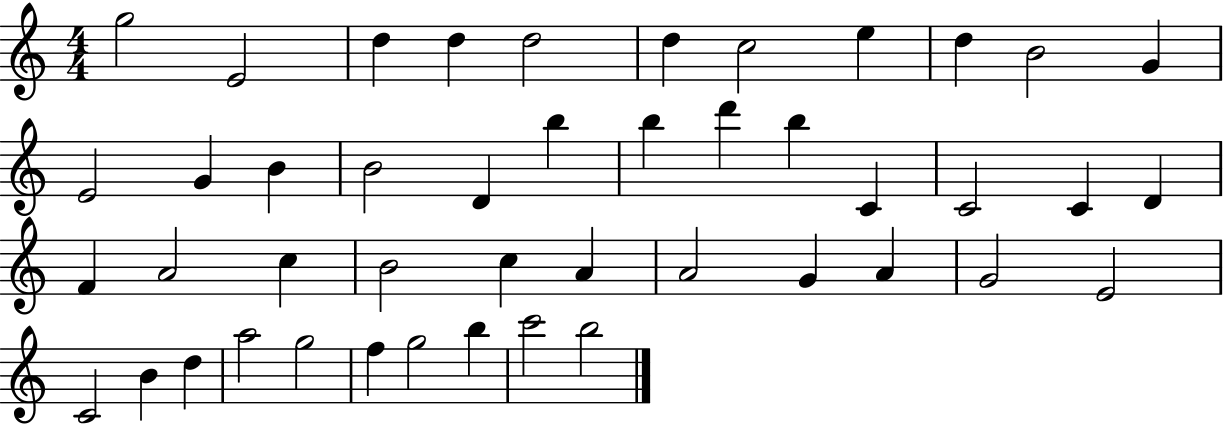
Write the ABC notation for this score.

X:1
T:
M:4/4
L:1/8
K:C
g4 E4 | d2 d2 d4 | d2 c4 e2 | d2 B4 G2 |
E4 G2 B2 | B4 D2 b2 | b2 d'2 b2 C2 | C4 C2 D2 |
F2 A4 c2 | B4 c2 A2 | A4 G2 A2 | G4 E4 |
C4 B2 d2 | a4 g4 | f2 g4 b2 | c'4 b4 |]